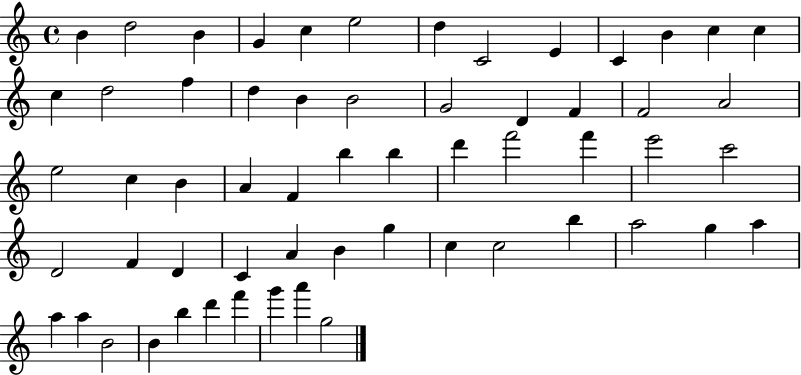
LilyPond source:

{
  \clef treble
  \time 4/4
  \defaultTimeSignature
  \key c \major
  b'4 d''2 b'4 | g'4 c''4 e''2 | d''4 c'2 e'4 | c'4 b'4 c''4 c''4 | \break c''4 d''2 f''4 | d''4 b'4 b'2 | g'2 d'4 f'4 | f'2 a'2 | \break e''2 c''4 b'4 | a'4 f'4 b''4 b''4 | d'''4 f'''2 f'''4 | e'''2 c'''2 | \break d'2 f'4 d'4 | c'4 a'4 b'4 g''4 | c''4 c''2 b''4 | a''2 g''4 a''4 | \break a''4 a''4 b'2 | b'4 b''4 d'''4 f'''4 | g'''4 a'''4 g''2 | \bar "|."
}